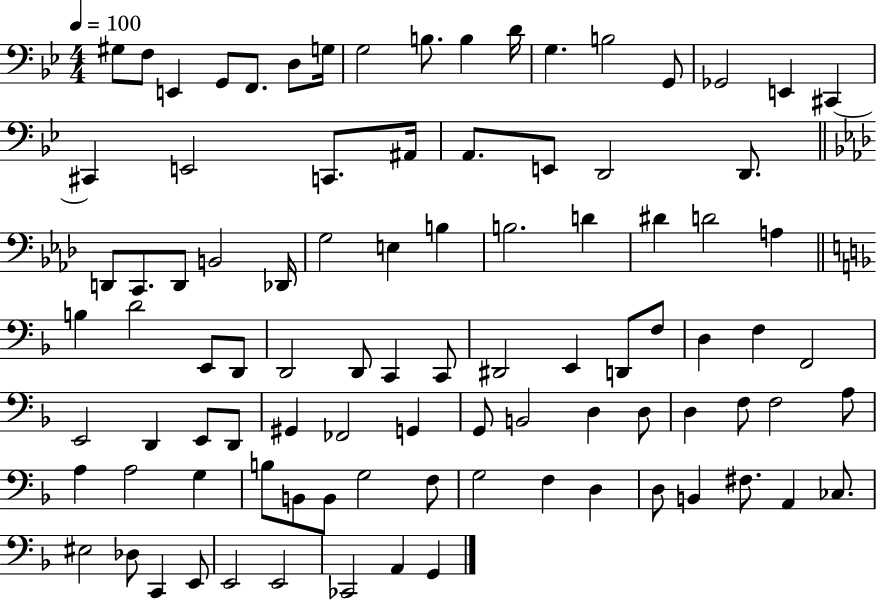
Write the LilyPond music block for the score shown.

{
  \clef bass
  \numericTimeSignature
  \time 4/4
  \key bes \major
  \tempo 4 = 100
  gis8 f8 e,4 g,8 f,8. d8 g16 | g2 b8. b4 d'16 | g4. b2 g,8 | ges,2 e,4 cis,4~ | \break cis,4 e,2 c,8. ais,16 | a,8. e,8 d,2 d,8. | \bar "||" \break \key f \minor d,8 c,8. d,8 b,2 des,16 | g2 e4 b4 | b2. d'4 | dis'4 d'2 a4 | \break \bar "||" \break \key d \minor b4 d'2 e,8 d,8 | d,2 d,8 c,4 c,8 | dis,2 e,4 d,8 f8 | d4 f4 f,2 | \break e,2 d,4 e,8 d,8 | gis,4 fes,2 g,4 | g,8 b,2 d4 d8 | d4 f8 f2 a8 | \break a4 a2 g4 | b8 b,8 b,8 g2 f8 | g2 f4 d4 | d8 b,4 fis8. a,4 ces8. | \break eis2 des8 c,4 e,8 | e,2 e,2 | ces,2 a,4 g,4 | \bar "|."
}